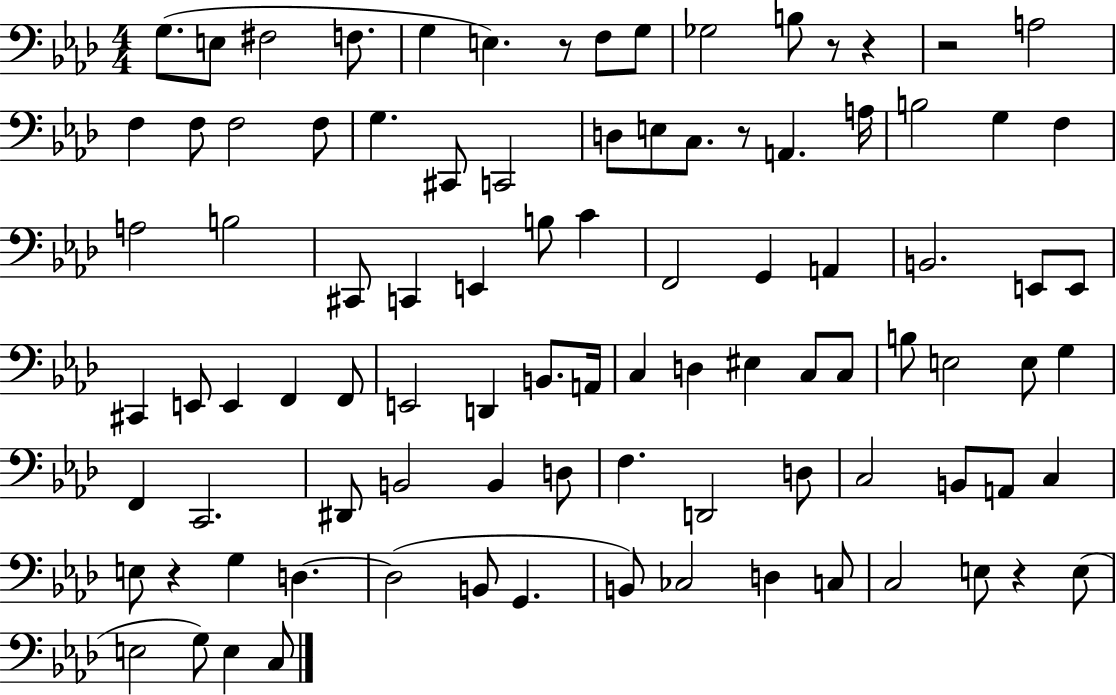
G3/e. E3/e F#3/h F3/e. G3/q E3/q. R/e F3/e G3/e Gb3/h B3/e R/e R/q R/h A3/h F3/q F3/e F3/h F3/e G3/q. C#2/e C2/h D3/e E3/e C3/e. R/e A2/q. A3/s B3/h G3/q F3/q A3/h B3/h C#2/e C2/q E2/q B3/e C4/q F2/h G2/q A2/q B2/h. E2/e E2/e C#2/q E2/e E2/q F2/q F2/e E2/h D2/q B2/e. A2/s C3/q D3/q E#3/q C3/e C3/e B3/e E3/h E3/e G3/q F2/q C2/h. D#2/e B2/h B2/q D3/e F3/q. D2/h D3/e C3/h B2/e A2/e C3/q E3/e R/q G3/q D3/q. D3/h B2/e G2/q. B2/e Cb3/h D3/q C3/e C3/h E3/e R/q E3/e E3/h G3/e E3/q C3/e